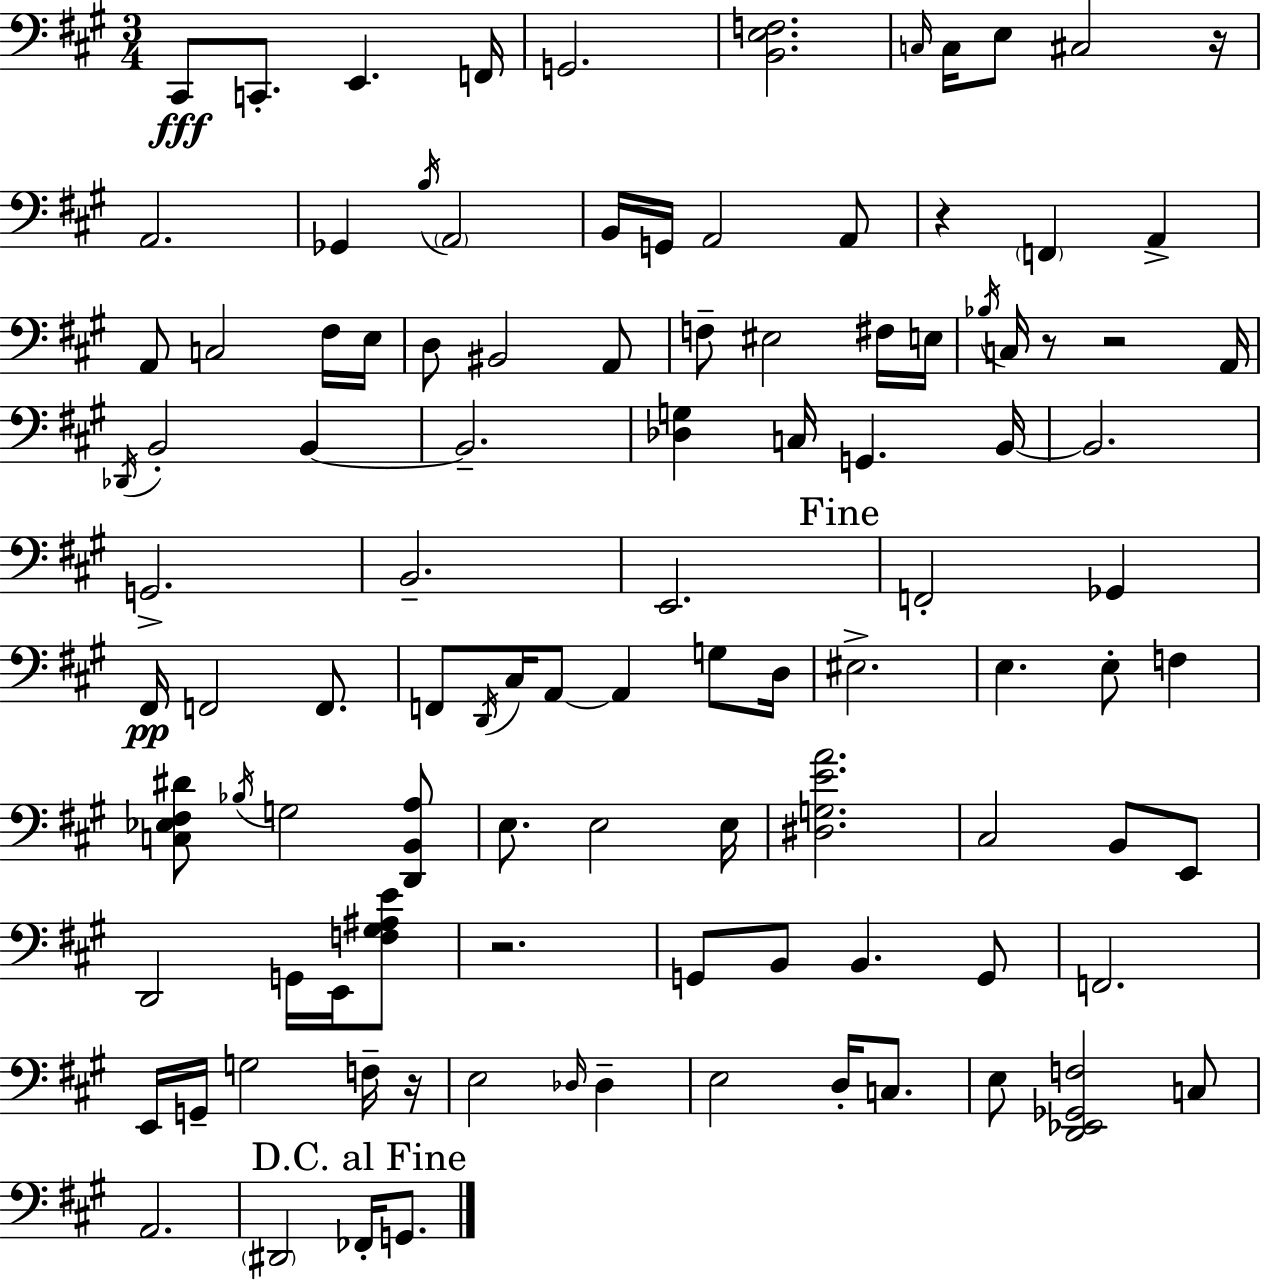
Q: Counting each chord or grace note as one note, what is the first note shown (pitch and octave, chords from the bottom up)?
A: C#2